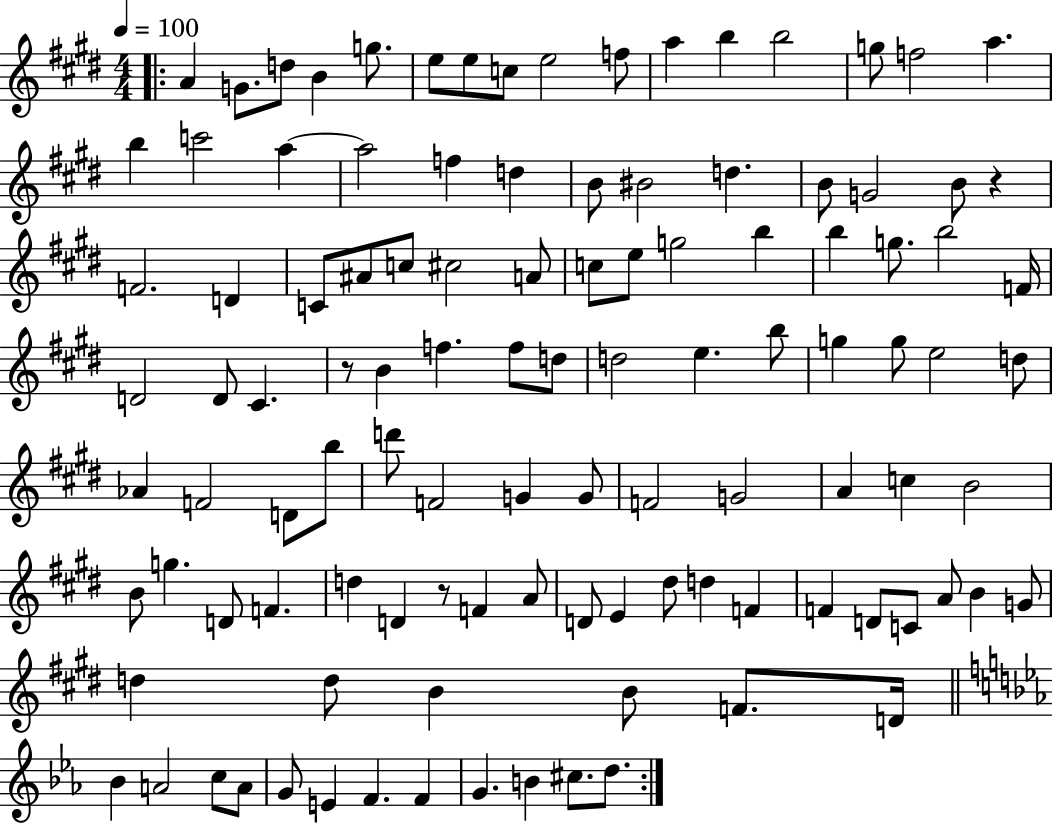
X:1
T:
M:4/4
L:1/8
Q:1/4=100
K:E
|: A2 =G3/2 =d B2 =g3/2 | e e =c e4 =f | a2 b2 b4 | =g =f4 a3 |
b2 =c'4 a2- | a4 =f2 =d2 | B ^B4 =d3 | B =G4 B z2 |
=F6 =D2 | =C ^A =c ^c4 =A | =c e =g4 b2 | b2 =g3/2 b4 =F/2 |
=D4 =D C3 | z B2 =f3 =f =d | =d4 e3 b | =g2 =g e4 =d |
_A2 =F4 =D b | =d' =F4 =G2 =G | =F4 =G4 | A2 =c2 B4 |
B =g3 =D =F3 | =d2 =D2 z =F2 A | =D E2 ^d =d2 =F2 | =F2 =D =C A B2 =G |
=d2 =d B2 B =F3/2 =D/2 ||
K:Eb
B2 =A4 c =A | G =E2 F3 F2 | G3 =B2 ^c3/2 d3/2 :|